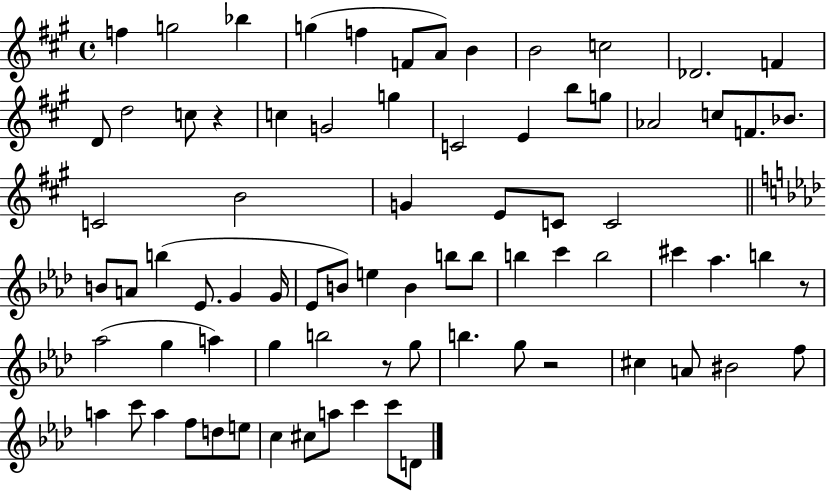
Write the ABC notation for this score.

X:1
T:
M:C
L:1/8
K:A
=f2 =g4 _b2 | (=g2 =f2 =F A) B2 | B4 =c4 | _D6 =F2 |
D d4 =c z2 | =c2 =G4 =g2 | =C4 E2 b =g | _A4 =c =F3/2 _B3/2 |
=C4 B4 | =G2 E =C =C4 ||
K:Fm
=B =A (=b2 E3/2 G2 G/2 | E =B) =e2 =B2 =b =b | =b2 c'2 =b4 | ^c'2 a3 =b2 z |
(a4 g2 =a2) | g2 =b4 z g | =b3 g z4 | ^c2 =A ^B4 f |
=a2 c' =a2 f =d =e | c2 ^c =a =c'2 =c' =D |]